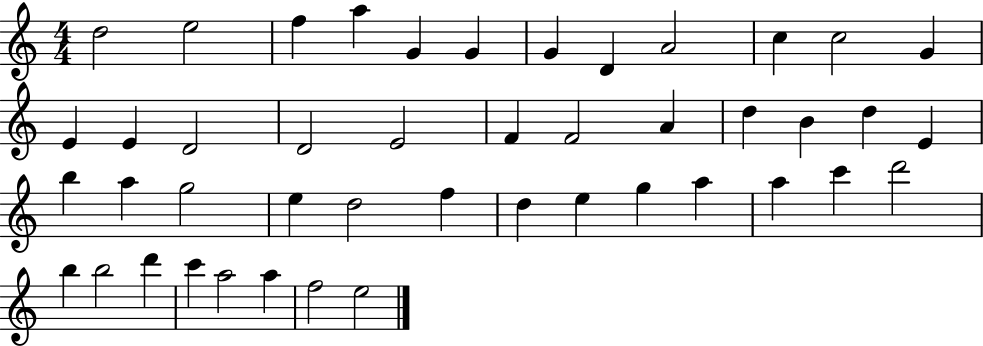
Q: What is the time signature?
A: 4/4